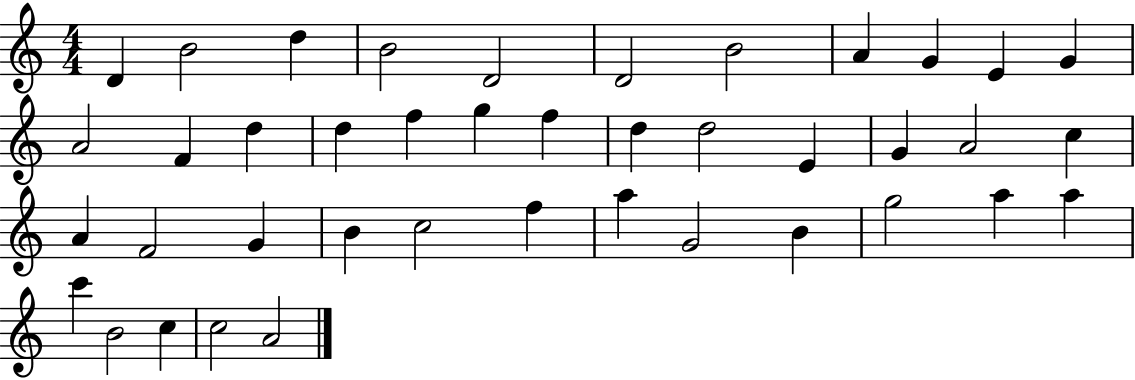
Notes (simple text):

D4/q B4/h D5/q B4/h D4/h D4/h B4/h A4/q G4/q E4/q G4/q A4/h F4/q D5/q D5/q F5/q G5/q F5/q D5/q D5/h E4/q G4/q A4/h C5/q A4/q F4/h G4/q B4/q C5/h F5/q A5/q G4/h B4/q G5/h A5/q A5/q C6/q B4/h C5/q C5/h A4/h